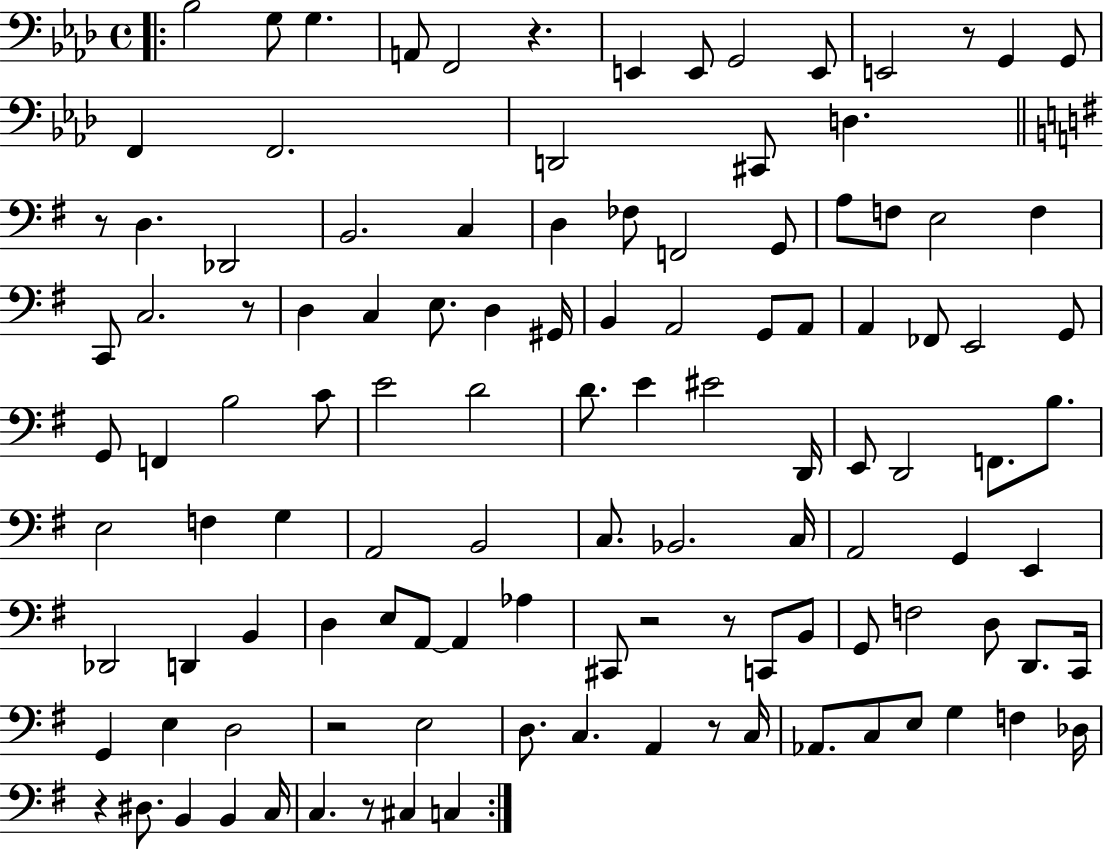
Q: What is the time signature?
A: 4/4